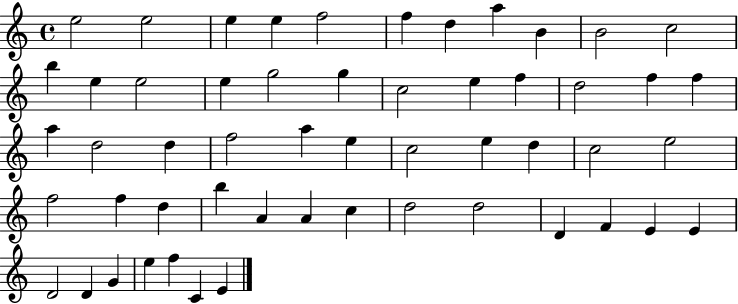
{
  \clef treble
  \time 4/4
  \defaultTimeSignature
  \key c \major
  e''2 e''2 | e''4 e''4 f''2 | f''4 d''4 a''4 b'4 | b'2 c''2 | \break b''4 e''4 e''2 | e''4 g''2 g''4 | c''2 e''4 f''4 | d''2 f''4 f''4 | \break a''4 d''2 d''4 | f''2 a''4 e''4 | c''2 e''4 d''4 | c''2 e''2 | \break f''2 f''4 d''4 | b''4 a'4 a'4 c''4 | d''2 d''2 | d'4 f'4 e'4 e'4 | \break d'2 d'4 g'4 | e''4 f''4 c'4 e'4 | \bar "|."
}